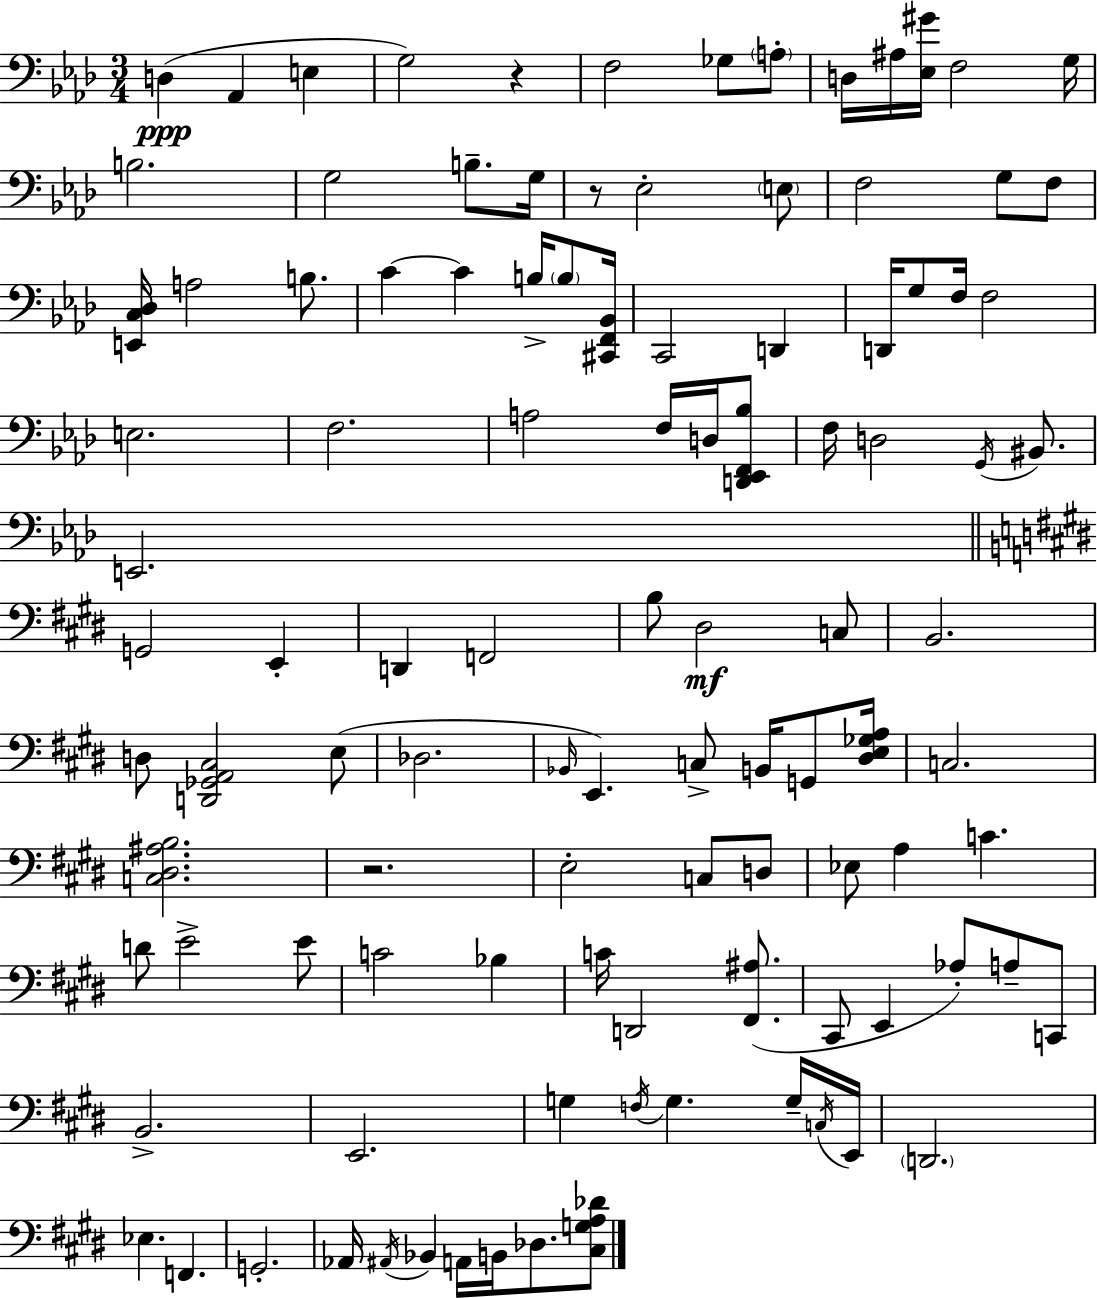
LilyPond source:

{
  \clef bass
  \numericTimeSignature
  \time 3/4
  \key aes \major
  d4(\ppp aes,4 e4 | g2) r4 | f2 ges8 \parenthesize a8-. | d16 ais16 <ees gis'>16 f2 g16 | \break b2. | g2 b8.-- g16 | r8 ees2-. \parenthesize e8 | f2 g8 f8 | \break <e, c des>16 a2 b8. | c'4~ c'4 b16-> \parenthesize b8 <cis, f, bes,>16 | c,2 d,4 | d,16 g8 f16 f2 | \break e2. | f2. | a2 f16 d16 <d, ees, f, bes>8 | f16 d2 \acciaccatura { g,16 } bis,8. | \break e,2. | \bar "||" \break \key e \major g,2 e,4-. | d,4 f,2 | b8 dis2\mf c8 | b,2. | \break d8 <d, ges, a, cis>2 e8( | des2. | \grace { bes,16 }) e,4. c8-> b,16 g,8 <dis e ges a>16 | c2. | \break <c dis ais b>2. | r2. | e2-. c8 d8 | ees8 a4 c'4. | \break d'8 e'2-> e'8 | c'2 bes4 | c'16 d,2 <fis, ais>8.( | cis,8 e,4 aes8-.) a8-- c,8 | \break b,2.-> | e,2. | g4 \acciaccatura { f16 } g4. g16-- \acciaccatura { c16 } e,16 | \parenthesize d,2. | \break ees4. f,4. | g,2.-. | aes,16 \acciaccatura { ais,16 } bes,4 a,16 b,16 des8. <cis g a des'>8 | \bar "|."
}